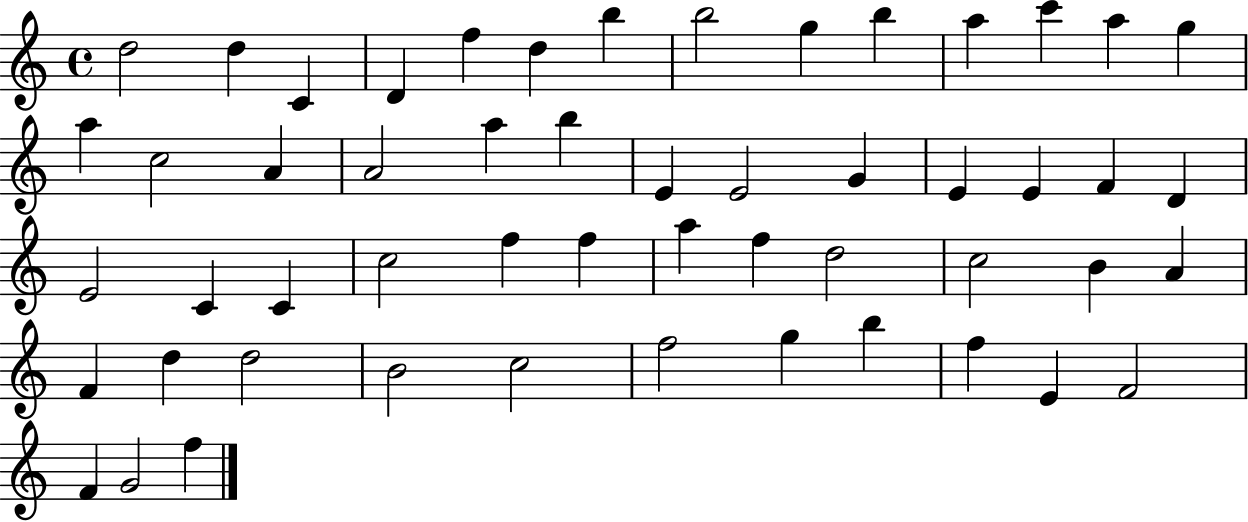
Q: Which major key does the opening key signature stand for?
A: C major